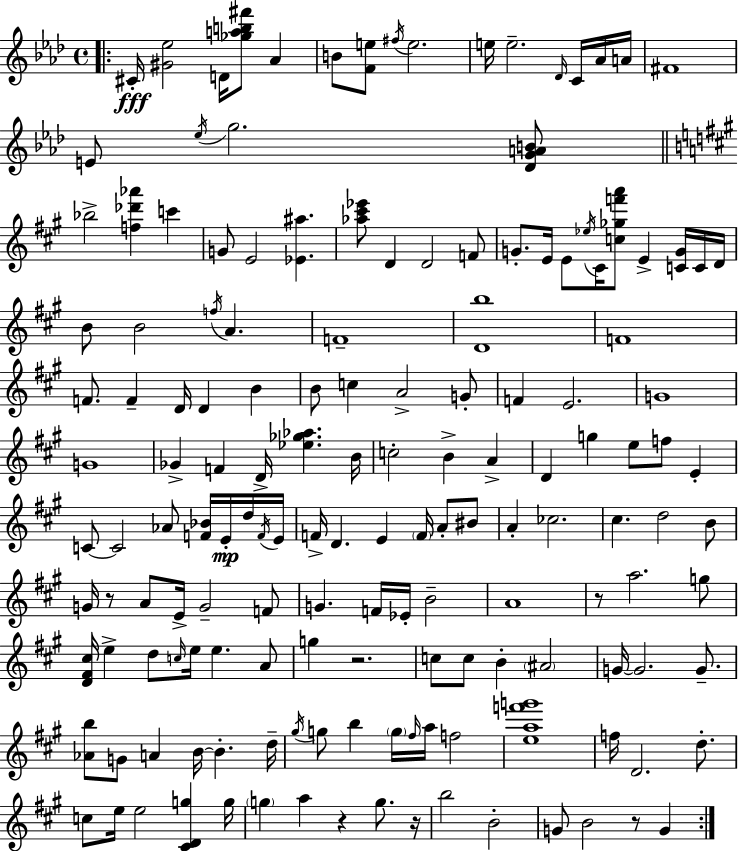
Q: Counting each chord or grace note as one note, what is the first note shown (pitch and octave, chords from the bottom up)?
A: C#4